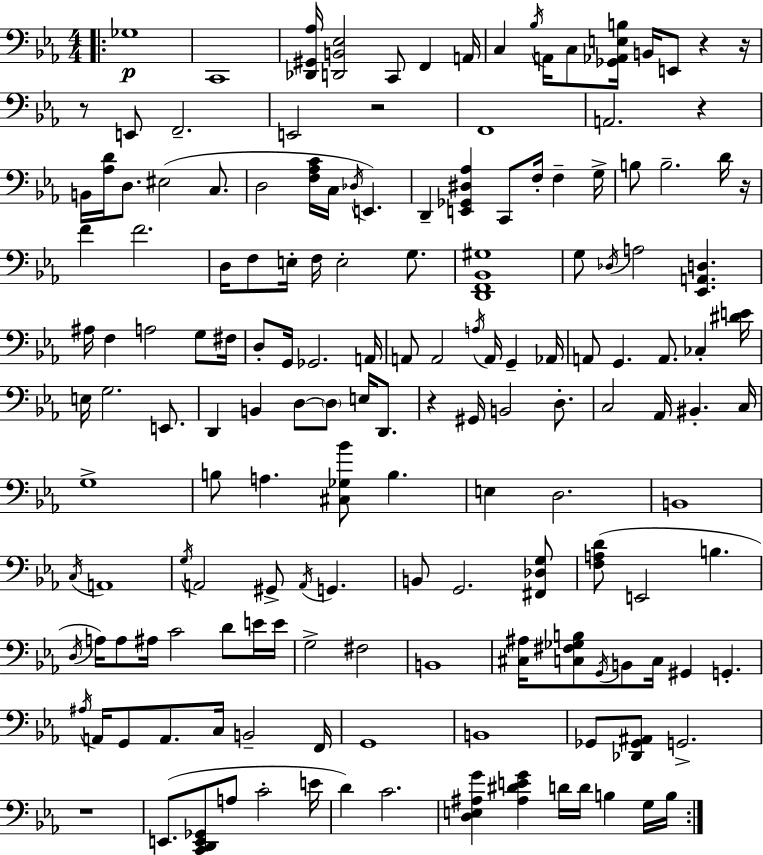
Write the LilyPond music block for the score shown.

{
  \clef bass
  \numericTimeSignature
  \time 4/4
  \key ees \major
  \repeat volta 2 { \bar ".|:" ges1\p | c,1 | <des, gis, aes>16 <d, b, ees>2 c,8 f,4 a,16 | c4 \acciaccatura { bes16 } a,16 c8 <ges, aes, e b>16 b,16 e,8 r4 r16 | \break r8 e,8 f,2.-- | e,2 r2 | f,1 | a,2. r4 | \break b,16 <aes d'>16 d8. eis2( c8. | d2 <f aes c'>16 c16 \acciaccatura { des16 }) e,4. | d,4-- <e, ges, dis aes>4 c,8 f16-. f4-- g16-> | b8 b2.-- d'16 r16 | \break f'4 f'2. | d16 f8 e16-. f16 e2-. g8. | <d, f, bes, gis>1 | g8 \acciaccatura { des16 } a2 <ees, a, d>4. | \break ais16 f4 a2 g8 fis16 | d8-. g,16 ges,2. a,16 | a,8 a,2 \acciaccatura { a16 } a,16 g,4-- aes,16 | a,8 g,4. a,8. ces4-. <dis' e'>16 | \break e16 g2. e,8. | d,4 b,4 d8~ \parenthesize d8 e16 d,8. | r4 gis,16 b,2 d8.-. | c2 aes,16 bis,4.-. c16 | \break g1-> | b8 a4. <cis ges bes'>8 b4. | e4 d2. | b,1 | \break \acciaccatura { c16 } a,1 | \acciaccatura { g16 } a,2 gis,8-> \acciaccatura { a,16 } g,4. | b,8 g,2. <fis, des g>8 | <f a d'>8( e,2 b4. | \break \acciaccatura { d16 }) a16 a8 ais16 c'2 d'8 e'16 e'16 | g2-> fis2 | b,1 | <cis ais>16 <c fis ges b>8 \acciaccatura { g,16 } b,8 c16 gis,4 g,4.-. | \break \acciaccatura { ais16 } a,16 g,8 a,8. c16 b,2-- f,16 | g,1 | b,1 | ges,8 <des, ges, ais,>8 g,2.-> | \break r1 | e,8.( <c, d, e, ges,>8 a8 c'2-. e'16 | d'4) c'2. | <d e ais g'>4 <ais dis' e' g'>4 d'16 d'16 b4 g16 b16 | \break }
}